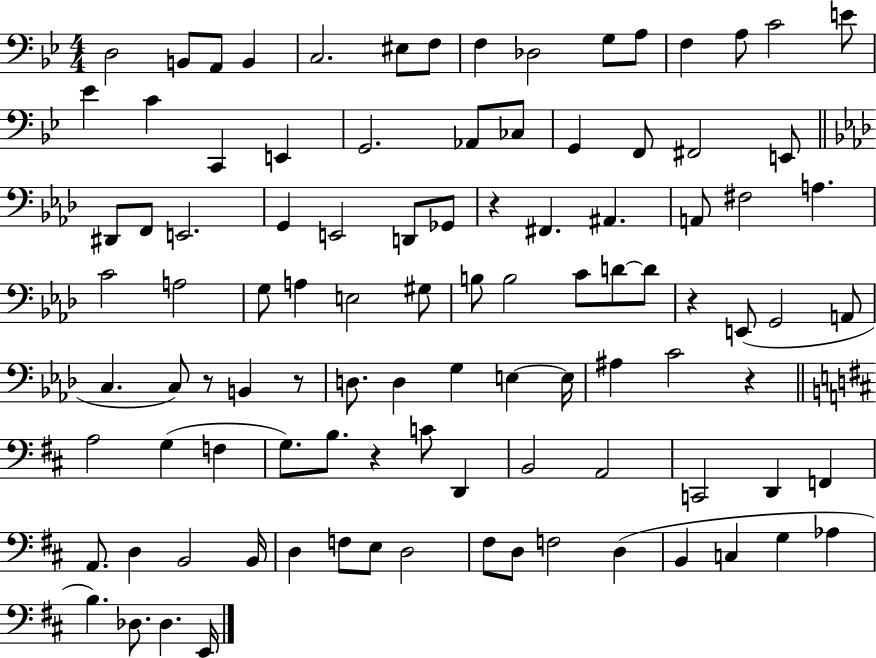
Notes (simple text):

D3/h B2/e A2/e B2/q C3/h. E#3/e F3/e F3/q Db3/h G3/e A3/e F3/q A3/e C4/h E4/e Eb4/q C4/q C2/q E2/q G2/h. Ab2/e Cb3/e G2/q F2/e F#2/h E2/e D#2/e F2/e E2/h. G2/q E2/h D2/e Gb2/e R/q F#2/q. A#2/q. A2/e F#3/h A3/q. C4/h A3/h G3/e A3/q E3/h G#3/e B3/e B3/h C4/e D4/e D4/e R/q E2/e G2/h A2/e C3/q. C3/e R/e B2/q R/e D3/e. D3/q G3/q E3/q E3/s A#3/q C4/h R/q A3/h G3/q F3/q G3/e. B3/e. R/q C4/e D2/q B2/h A2/h C2/h D2/q F2/q A2/e. D3/q B2/h B2/s D3/q F3/e E3/e D3/h F#3/e D3/e F3/h D3/q B2/q C3/q G3/q Ab3/q B3/q. Db3/e. Db3/q. E2/s